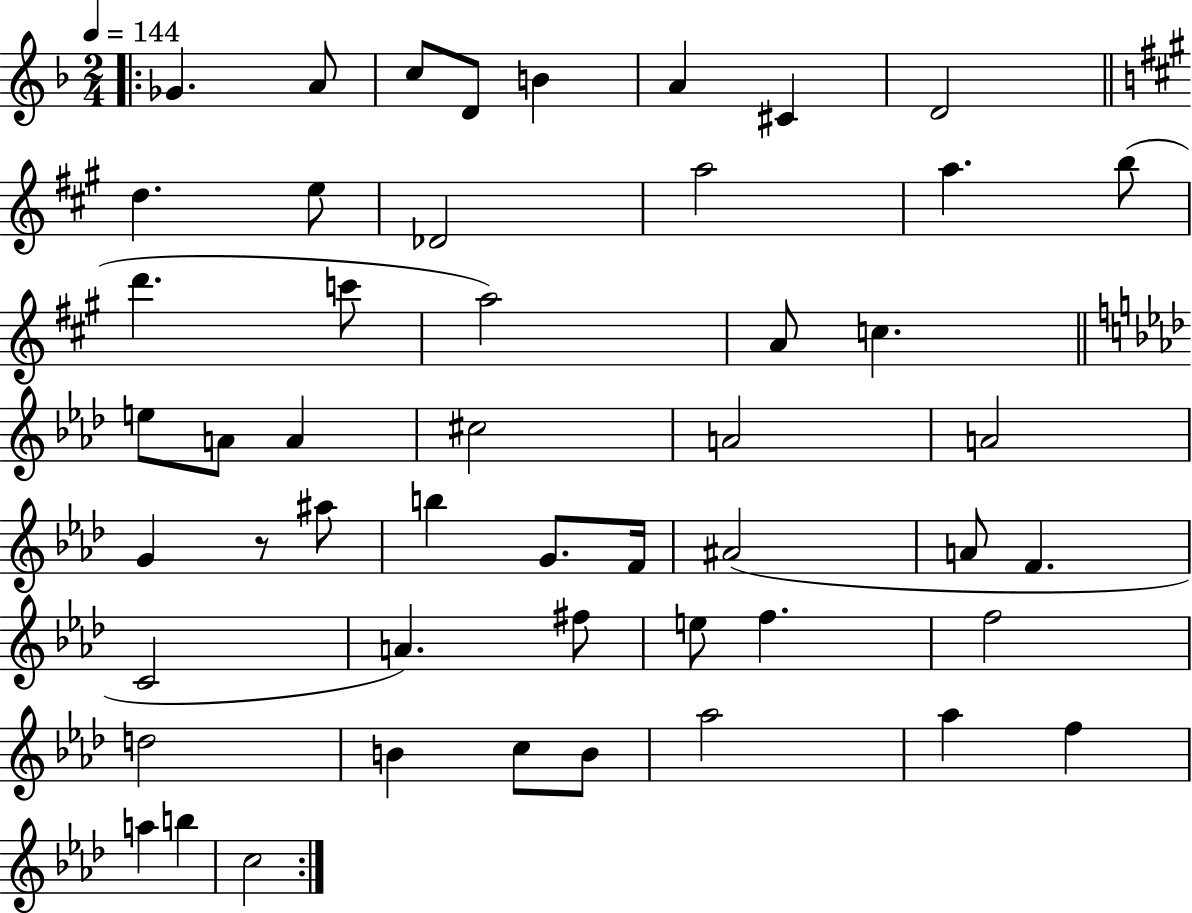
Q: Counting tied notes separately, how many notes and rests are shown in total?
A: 50